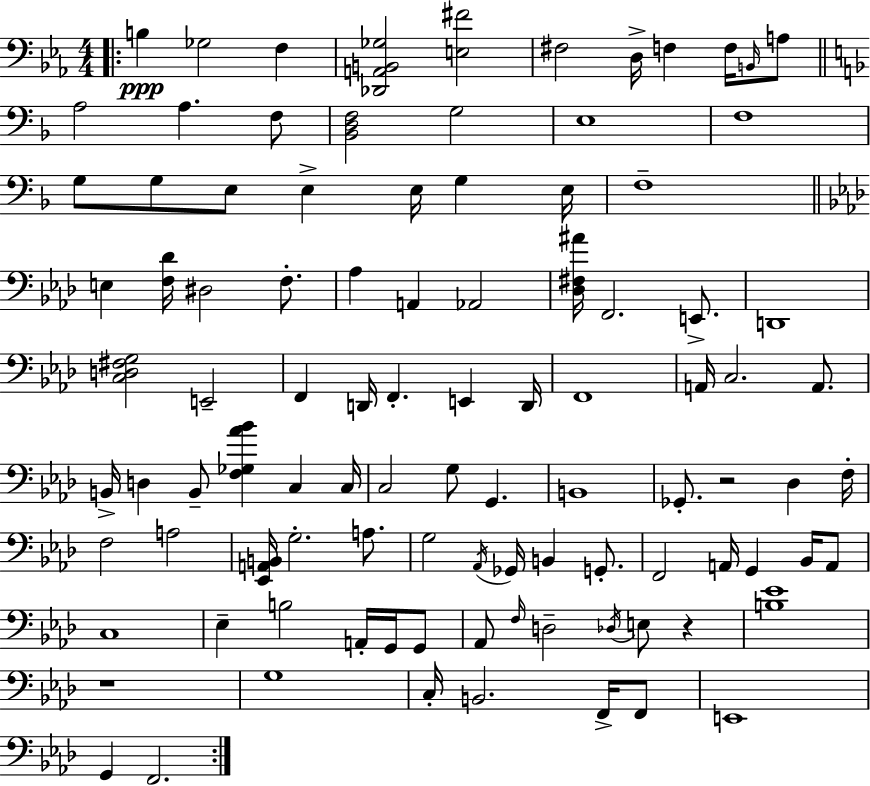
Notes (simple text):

B3/q Gb3/h F3/q [Db2,A2,B2,Gb3]/h [E3,F#4]/h F#3/h D3/s F3/q F3/s {B2/s} A3/e A3/h A3/q. F3/e [Bb2,D3,F3]/h G3/h E3/w F3/w G3/e G3/e E3/e E3/q E3/s G3/q E3/s F3/w E3/q [F3,Db4]/s D#3/h F3/e. Ab3/q A2/q Ab2/h [Db3,F#3,A#4]/s F2/h. E2/e. D2/w [C3,D3,F#3,G3]/h E2/h F2/q D2/s F2/q. E2/q D2/s F2/w A2/s C3/h. A2/e. B2/s D3/q B2/e [F3,Gb3,Ab4,Bb4]/q C3/q C3/s C3/h G3/e G2/q. B2/w Gb2/e. R/h Db3/q F3/s F3/h A3/h [Eb2,A2,B2]/s G3/h. A3/e. G3/h {Ab2/s} Gb2/s B2/q G2/e. F2/h A2/s G2/q Bb2/s A2/e C3/w Eb3/q B3/h A2/s G2/s G2/e Ab2/e {F3/s} D3/h {Db3/s} E3/e R/q [B3,Eb4]/w R/w G3/w C3/s B2/h. F2/s F2/e E2/w G2/q F2/h.